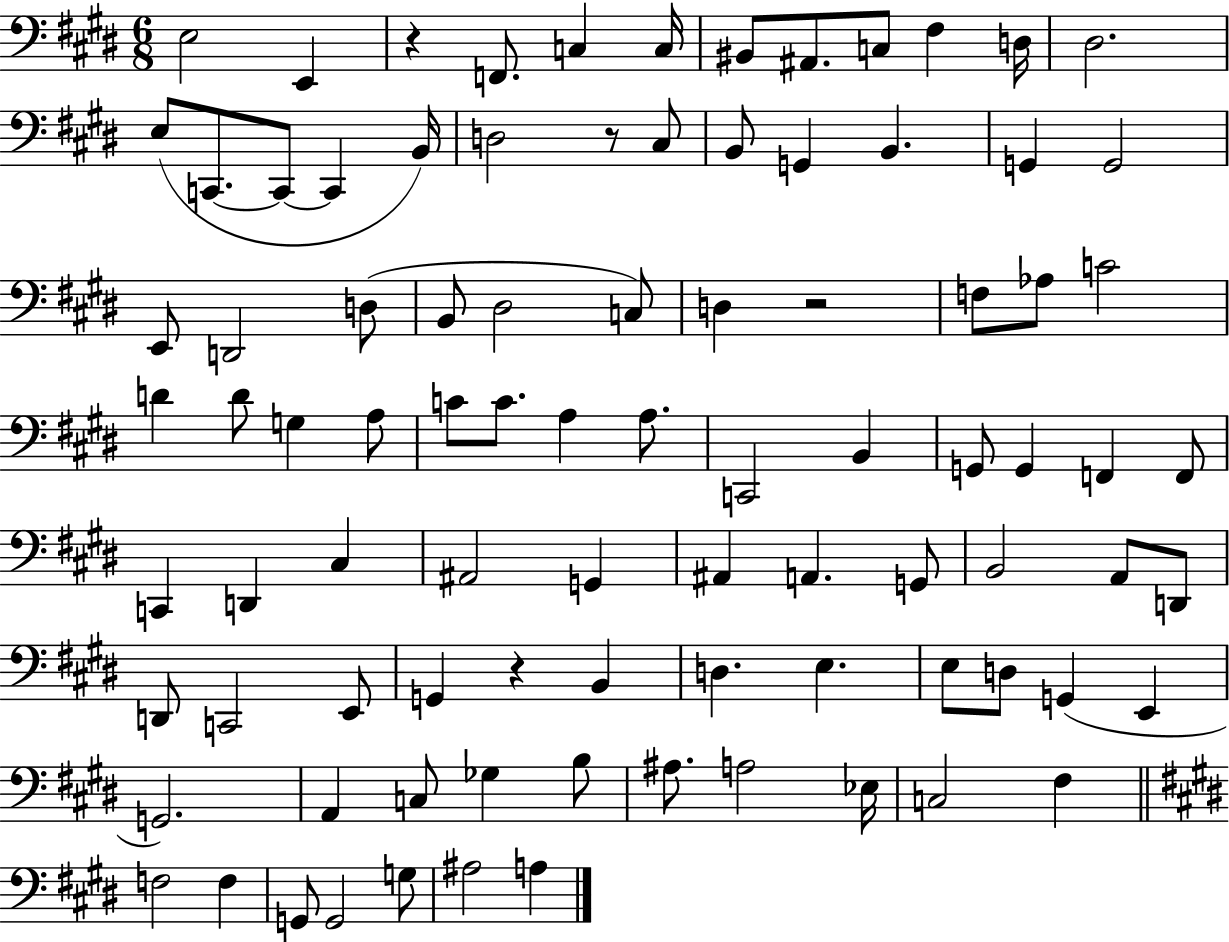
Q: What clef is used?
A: bass